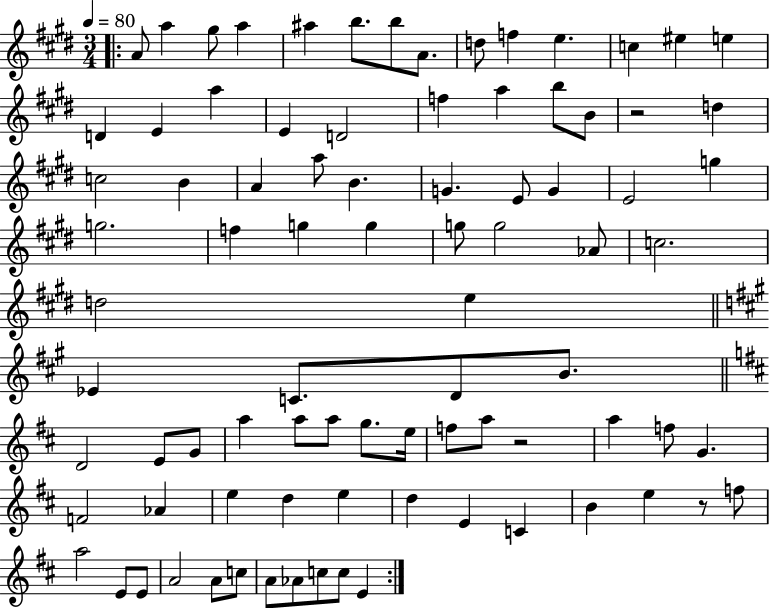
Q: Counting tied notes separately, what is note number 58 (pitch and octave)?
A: A5